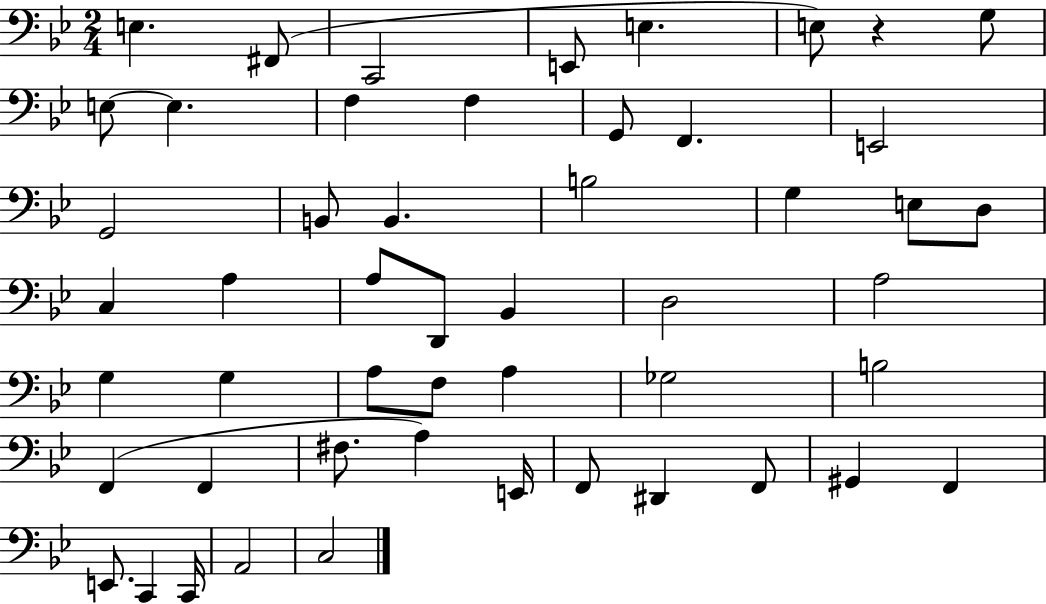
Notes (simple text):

E3/q. F#2/e C2/h E2/e E3/q. E3/e R/q G3/e E3/e E3/q. F3/q F3/q G2/e F2/q. E2/h G2/h B2/e B2/q. B3/h G3/q E3/e D3/e C3/q A3/q A3/e D2/e Bb2/q D3/h A3/h G3/q G3/q A3/e F3/e A3/q Gb3/h B3/h F2/q F2/q F#3/e. A3/q E2/s F2/e D#2/q F2/e G#2/q F2/q E2/e. C2/q C2/s A2/h C3/h